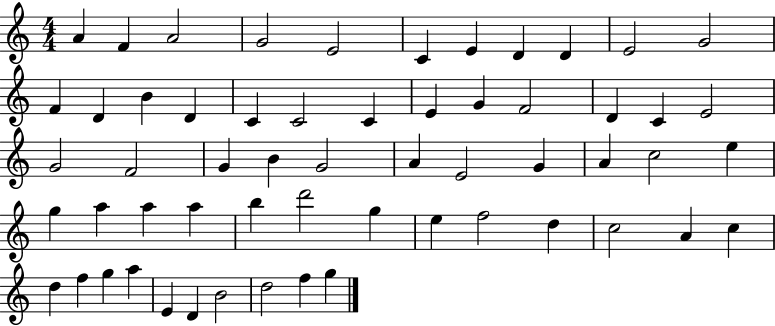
{
  \clef treble
  \numericTimeSignature
  \time 4/4
  \key c \major
  a'4 f'4 a'2 | g'2 e'2 | c'4 e'4 d'4 d'4 | e'2 g'2 | \break f'4 d'4 b'4 d'4 | c'4 c'2 c'4 | e'4 g'4 f'2 | d'4 c'4 e'2 | \break g'2 f'2 | g'4 b'4 g'2 | a'4 e'2 g'4 | a'4 c''2 e''4 | \break g''4 a''4 a''4 a''4 | b''4 d'''2 g''4 | e''4 f''2 d''4 | c''2 a'4 c''4 | \break d''4 f''4 g''4 a''4 | e'4 d'4 b'2 | d''2 f''4 g''4 | \bar "|."
}